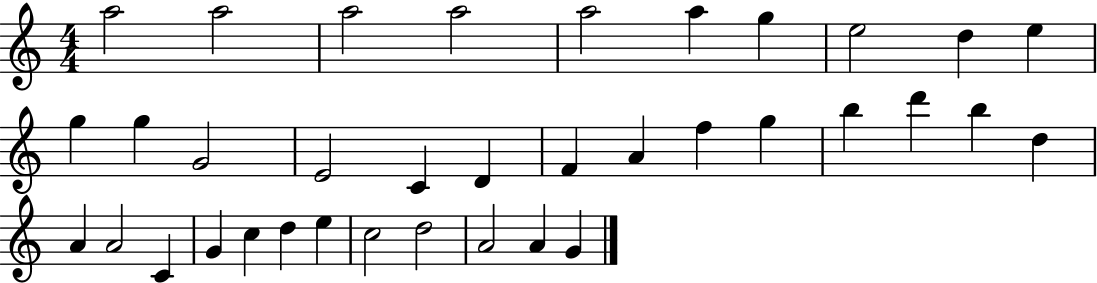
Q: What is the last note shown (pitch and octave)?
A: G4